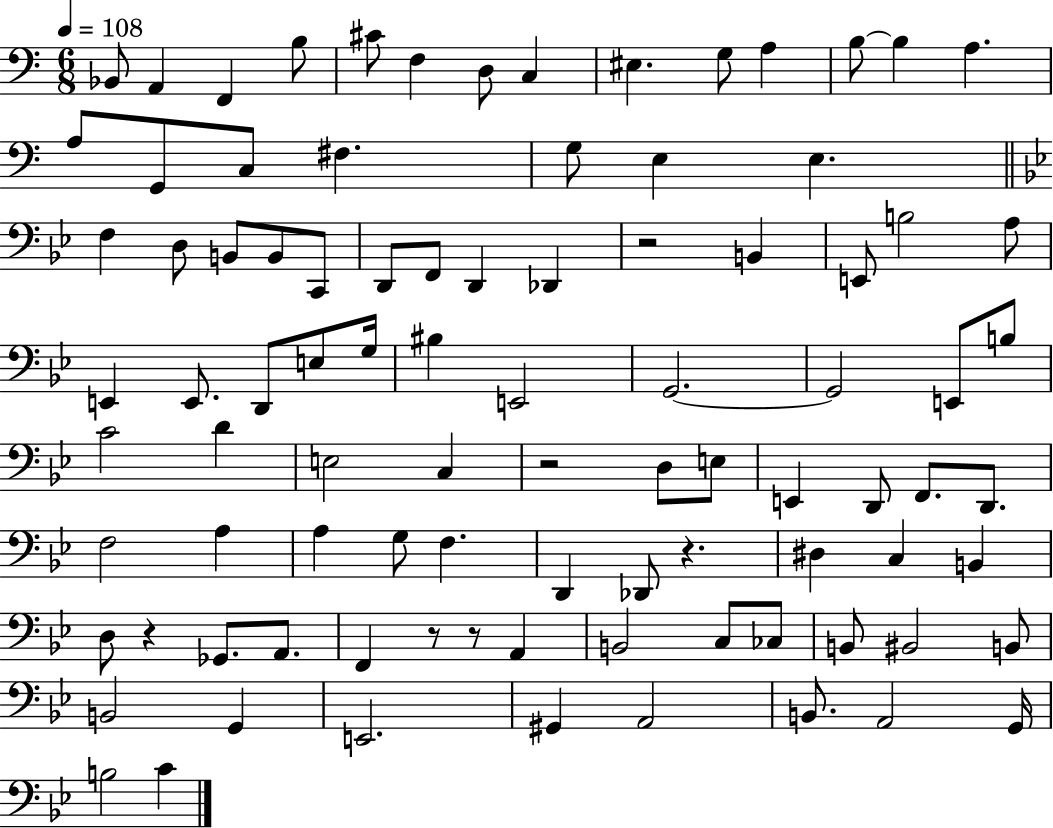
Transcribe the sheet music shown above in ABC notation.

X:1
T:
M:6/8
L:1/8
Q:1/4=108
K:C clef=bass
_B,, A,,2 F,,2 =B, | ^C F,2 D, =C,2 | ^E,3 G, A,2 | B,- B,2 A,3 |
A, G,, C, ^F,3 | G, E,2 E,3 ||
K:Gm clef=bass
F,2 D, =B,, =B,, C,, | D,, F,, D,,2 _D,,2 | z4 =B,,2 | =E,, =B,4 A, |
=E,,2 =E,,3/2 D,, =E, G,/2 | ^B,2 =E,,4 | G,,6- | G,,4 =E,, =B, |
C4 D2 | =E,4 C,2 | z4 D, =E, | =E,,2 D,, F,,3/2 D,,3/2 |
F,4 A,2 | A,2 G, F,3 | D,,2 _D,, z3 | ^D,2 C,2 =B,,2 |
D, z2 _G,,3/2 A,,3/2 | F,,2 z z A,,2 | =B,,4 C, _C, | =B,, ^B,,4 =B,, |
=B,,4 G,,2 | =E,,6 | ^G,,2 A,,4 | =B,,3/2 A,,4 G,,/2 |
=B,4 C2 |]